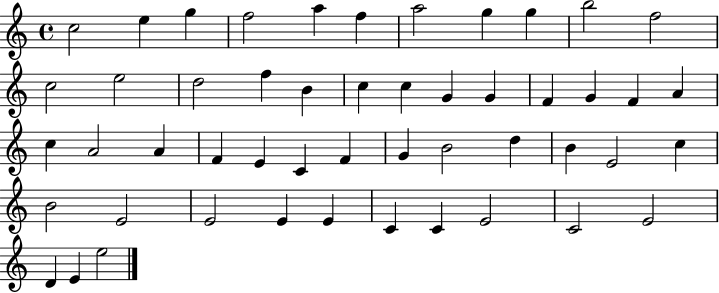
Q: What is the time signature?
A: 4/4